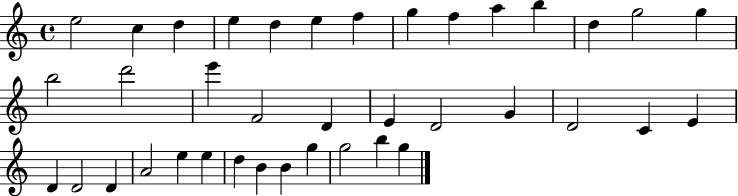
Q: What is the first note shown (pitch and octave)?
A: E5